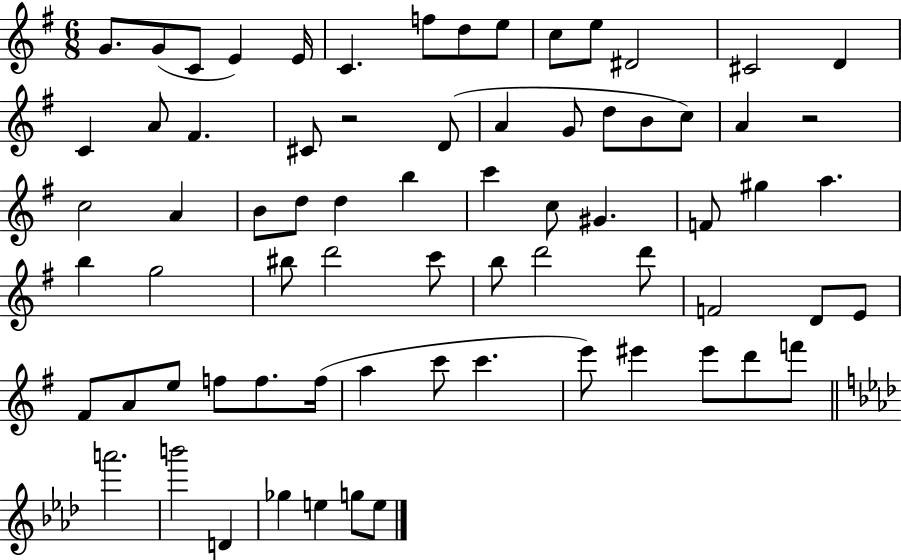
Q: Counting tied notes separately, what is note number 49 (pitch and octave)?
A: F#4